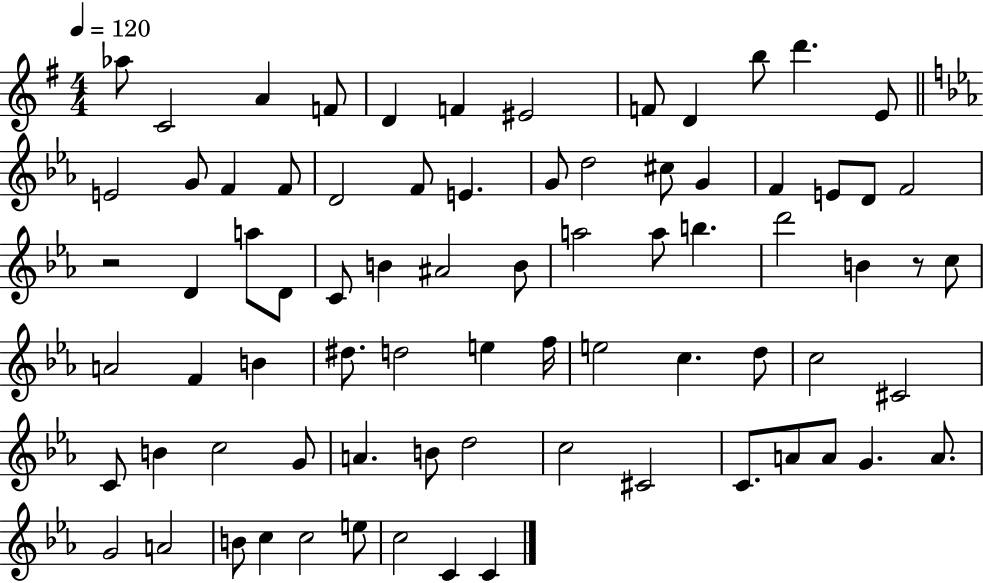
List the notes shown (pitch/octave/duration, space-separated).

Ab5/e C4/h A4/q F4/e D4/q F4/q E#4/h F4/e D4/q B5/e D6/q. E4/e E4/h G4/e F4/q F4/e D4/h F4/e E4/q. G4/e D5/h C#5/e G4/q F4/q E4/e D4/e F4/h R/h D4/q A5/e D4/e C4/e B4/q A#4/h B4/e A5/h A5/e B5/q. D6/h B4/q R/e C5/e A4/h F4/q B4/q D#5/e. D5/h E5/q F5/s E5/h C5/q. D5/e C5/h C#4/h C4/e B4/q C5/h G4/e A4/q. B4/e D5/h C5/h C#4/h C4/e. A4/e A4/e G4/q. A4/e. G4/h A4/h B4/e C5/q C5/h E5/e C5/h C4/q C4/q